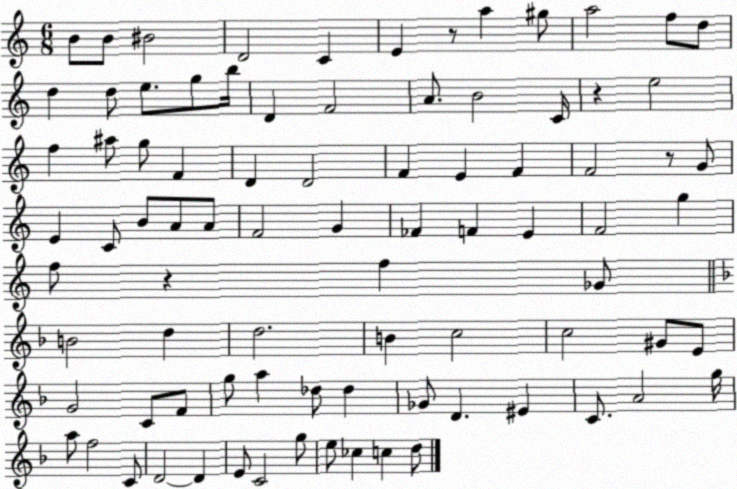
X:1
T:
M:6/8
L:1/8
K:C
B B ^B4 | D4 C2 | E2 z a2 ^g | a4 f d |
d2 d e3/2 g b/2 | D2 F4 | A3/2 B4 C/2 | z2 e4 |
f2 ^a g F2 | D2 D4 | F2 E2 F2 | F4 z G |
E2 C B A A | F4 G2 | _F2 =F2 E2 | F4 g2 |
f z2 f2 _G ||
K:F
=B4 d2 | d6 | =B2 c4 | c4 ^G E |
G4 C F | g a2 _d _d2 | _G D3 ^E2 | C3/2 A4 g/2 |
a f4 C | D4- D2 | E C4 g | e _c2 =c2 d |]